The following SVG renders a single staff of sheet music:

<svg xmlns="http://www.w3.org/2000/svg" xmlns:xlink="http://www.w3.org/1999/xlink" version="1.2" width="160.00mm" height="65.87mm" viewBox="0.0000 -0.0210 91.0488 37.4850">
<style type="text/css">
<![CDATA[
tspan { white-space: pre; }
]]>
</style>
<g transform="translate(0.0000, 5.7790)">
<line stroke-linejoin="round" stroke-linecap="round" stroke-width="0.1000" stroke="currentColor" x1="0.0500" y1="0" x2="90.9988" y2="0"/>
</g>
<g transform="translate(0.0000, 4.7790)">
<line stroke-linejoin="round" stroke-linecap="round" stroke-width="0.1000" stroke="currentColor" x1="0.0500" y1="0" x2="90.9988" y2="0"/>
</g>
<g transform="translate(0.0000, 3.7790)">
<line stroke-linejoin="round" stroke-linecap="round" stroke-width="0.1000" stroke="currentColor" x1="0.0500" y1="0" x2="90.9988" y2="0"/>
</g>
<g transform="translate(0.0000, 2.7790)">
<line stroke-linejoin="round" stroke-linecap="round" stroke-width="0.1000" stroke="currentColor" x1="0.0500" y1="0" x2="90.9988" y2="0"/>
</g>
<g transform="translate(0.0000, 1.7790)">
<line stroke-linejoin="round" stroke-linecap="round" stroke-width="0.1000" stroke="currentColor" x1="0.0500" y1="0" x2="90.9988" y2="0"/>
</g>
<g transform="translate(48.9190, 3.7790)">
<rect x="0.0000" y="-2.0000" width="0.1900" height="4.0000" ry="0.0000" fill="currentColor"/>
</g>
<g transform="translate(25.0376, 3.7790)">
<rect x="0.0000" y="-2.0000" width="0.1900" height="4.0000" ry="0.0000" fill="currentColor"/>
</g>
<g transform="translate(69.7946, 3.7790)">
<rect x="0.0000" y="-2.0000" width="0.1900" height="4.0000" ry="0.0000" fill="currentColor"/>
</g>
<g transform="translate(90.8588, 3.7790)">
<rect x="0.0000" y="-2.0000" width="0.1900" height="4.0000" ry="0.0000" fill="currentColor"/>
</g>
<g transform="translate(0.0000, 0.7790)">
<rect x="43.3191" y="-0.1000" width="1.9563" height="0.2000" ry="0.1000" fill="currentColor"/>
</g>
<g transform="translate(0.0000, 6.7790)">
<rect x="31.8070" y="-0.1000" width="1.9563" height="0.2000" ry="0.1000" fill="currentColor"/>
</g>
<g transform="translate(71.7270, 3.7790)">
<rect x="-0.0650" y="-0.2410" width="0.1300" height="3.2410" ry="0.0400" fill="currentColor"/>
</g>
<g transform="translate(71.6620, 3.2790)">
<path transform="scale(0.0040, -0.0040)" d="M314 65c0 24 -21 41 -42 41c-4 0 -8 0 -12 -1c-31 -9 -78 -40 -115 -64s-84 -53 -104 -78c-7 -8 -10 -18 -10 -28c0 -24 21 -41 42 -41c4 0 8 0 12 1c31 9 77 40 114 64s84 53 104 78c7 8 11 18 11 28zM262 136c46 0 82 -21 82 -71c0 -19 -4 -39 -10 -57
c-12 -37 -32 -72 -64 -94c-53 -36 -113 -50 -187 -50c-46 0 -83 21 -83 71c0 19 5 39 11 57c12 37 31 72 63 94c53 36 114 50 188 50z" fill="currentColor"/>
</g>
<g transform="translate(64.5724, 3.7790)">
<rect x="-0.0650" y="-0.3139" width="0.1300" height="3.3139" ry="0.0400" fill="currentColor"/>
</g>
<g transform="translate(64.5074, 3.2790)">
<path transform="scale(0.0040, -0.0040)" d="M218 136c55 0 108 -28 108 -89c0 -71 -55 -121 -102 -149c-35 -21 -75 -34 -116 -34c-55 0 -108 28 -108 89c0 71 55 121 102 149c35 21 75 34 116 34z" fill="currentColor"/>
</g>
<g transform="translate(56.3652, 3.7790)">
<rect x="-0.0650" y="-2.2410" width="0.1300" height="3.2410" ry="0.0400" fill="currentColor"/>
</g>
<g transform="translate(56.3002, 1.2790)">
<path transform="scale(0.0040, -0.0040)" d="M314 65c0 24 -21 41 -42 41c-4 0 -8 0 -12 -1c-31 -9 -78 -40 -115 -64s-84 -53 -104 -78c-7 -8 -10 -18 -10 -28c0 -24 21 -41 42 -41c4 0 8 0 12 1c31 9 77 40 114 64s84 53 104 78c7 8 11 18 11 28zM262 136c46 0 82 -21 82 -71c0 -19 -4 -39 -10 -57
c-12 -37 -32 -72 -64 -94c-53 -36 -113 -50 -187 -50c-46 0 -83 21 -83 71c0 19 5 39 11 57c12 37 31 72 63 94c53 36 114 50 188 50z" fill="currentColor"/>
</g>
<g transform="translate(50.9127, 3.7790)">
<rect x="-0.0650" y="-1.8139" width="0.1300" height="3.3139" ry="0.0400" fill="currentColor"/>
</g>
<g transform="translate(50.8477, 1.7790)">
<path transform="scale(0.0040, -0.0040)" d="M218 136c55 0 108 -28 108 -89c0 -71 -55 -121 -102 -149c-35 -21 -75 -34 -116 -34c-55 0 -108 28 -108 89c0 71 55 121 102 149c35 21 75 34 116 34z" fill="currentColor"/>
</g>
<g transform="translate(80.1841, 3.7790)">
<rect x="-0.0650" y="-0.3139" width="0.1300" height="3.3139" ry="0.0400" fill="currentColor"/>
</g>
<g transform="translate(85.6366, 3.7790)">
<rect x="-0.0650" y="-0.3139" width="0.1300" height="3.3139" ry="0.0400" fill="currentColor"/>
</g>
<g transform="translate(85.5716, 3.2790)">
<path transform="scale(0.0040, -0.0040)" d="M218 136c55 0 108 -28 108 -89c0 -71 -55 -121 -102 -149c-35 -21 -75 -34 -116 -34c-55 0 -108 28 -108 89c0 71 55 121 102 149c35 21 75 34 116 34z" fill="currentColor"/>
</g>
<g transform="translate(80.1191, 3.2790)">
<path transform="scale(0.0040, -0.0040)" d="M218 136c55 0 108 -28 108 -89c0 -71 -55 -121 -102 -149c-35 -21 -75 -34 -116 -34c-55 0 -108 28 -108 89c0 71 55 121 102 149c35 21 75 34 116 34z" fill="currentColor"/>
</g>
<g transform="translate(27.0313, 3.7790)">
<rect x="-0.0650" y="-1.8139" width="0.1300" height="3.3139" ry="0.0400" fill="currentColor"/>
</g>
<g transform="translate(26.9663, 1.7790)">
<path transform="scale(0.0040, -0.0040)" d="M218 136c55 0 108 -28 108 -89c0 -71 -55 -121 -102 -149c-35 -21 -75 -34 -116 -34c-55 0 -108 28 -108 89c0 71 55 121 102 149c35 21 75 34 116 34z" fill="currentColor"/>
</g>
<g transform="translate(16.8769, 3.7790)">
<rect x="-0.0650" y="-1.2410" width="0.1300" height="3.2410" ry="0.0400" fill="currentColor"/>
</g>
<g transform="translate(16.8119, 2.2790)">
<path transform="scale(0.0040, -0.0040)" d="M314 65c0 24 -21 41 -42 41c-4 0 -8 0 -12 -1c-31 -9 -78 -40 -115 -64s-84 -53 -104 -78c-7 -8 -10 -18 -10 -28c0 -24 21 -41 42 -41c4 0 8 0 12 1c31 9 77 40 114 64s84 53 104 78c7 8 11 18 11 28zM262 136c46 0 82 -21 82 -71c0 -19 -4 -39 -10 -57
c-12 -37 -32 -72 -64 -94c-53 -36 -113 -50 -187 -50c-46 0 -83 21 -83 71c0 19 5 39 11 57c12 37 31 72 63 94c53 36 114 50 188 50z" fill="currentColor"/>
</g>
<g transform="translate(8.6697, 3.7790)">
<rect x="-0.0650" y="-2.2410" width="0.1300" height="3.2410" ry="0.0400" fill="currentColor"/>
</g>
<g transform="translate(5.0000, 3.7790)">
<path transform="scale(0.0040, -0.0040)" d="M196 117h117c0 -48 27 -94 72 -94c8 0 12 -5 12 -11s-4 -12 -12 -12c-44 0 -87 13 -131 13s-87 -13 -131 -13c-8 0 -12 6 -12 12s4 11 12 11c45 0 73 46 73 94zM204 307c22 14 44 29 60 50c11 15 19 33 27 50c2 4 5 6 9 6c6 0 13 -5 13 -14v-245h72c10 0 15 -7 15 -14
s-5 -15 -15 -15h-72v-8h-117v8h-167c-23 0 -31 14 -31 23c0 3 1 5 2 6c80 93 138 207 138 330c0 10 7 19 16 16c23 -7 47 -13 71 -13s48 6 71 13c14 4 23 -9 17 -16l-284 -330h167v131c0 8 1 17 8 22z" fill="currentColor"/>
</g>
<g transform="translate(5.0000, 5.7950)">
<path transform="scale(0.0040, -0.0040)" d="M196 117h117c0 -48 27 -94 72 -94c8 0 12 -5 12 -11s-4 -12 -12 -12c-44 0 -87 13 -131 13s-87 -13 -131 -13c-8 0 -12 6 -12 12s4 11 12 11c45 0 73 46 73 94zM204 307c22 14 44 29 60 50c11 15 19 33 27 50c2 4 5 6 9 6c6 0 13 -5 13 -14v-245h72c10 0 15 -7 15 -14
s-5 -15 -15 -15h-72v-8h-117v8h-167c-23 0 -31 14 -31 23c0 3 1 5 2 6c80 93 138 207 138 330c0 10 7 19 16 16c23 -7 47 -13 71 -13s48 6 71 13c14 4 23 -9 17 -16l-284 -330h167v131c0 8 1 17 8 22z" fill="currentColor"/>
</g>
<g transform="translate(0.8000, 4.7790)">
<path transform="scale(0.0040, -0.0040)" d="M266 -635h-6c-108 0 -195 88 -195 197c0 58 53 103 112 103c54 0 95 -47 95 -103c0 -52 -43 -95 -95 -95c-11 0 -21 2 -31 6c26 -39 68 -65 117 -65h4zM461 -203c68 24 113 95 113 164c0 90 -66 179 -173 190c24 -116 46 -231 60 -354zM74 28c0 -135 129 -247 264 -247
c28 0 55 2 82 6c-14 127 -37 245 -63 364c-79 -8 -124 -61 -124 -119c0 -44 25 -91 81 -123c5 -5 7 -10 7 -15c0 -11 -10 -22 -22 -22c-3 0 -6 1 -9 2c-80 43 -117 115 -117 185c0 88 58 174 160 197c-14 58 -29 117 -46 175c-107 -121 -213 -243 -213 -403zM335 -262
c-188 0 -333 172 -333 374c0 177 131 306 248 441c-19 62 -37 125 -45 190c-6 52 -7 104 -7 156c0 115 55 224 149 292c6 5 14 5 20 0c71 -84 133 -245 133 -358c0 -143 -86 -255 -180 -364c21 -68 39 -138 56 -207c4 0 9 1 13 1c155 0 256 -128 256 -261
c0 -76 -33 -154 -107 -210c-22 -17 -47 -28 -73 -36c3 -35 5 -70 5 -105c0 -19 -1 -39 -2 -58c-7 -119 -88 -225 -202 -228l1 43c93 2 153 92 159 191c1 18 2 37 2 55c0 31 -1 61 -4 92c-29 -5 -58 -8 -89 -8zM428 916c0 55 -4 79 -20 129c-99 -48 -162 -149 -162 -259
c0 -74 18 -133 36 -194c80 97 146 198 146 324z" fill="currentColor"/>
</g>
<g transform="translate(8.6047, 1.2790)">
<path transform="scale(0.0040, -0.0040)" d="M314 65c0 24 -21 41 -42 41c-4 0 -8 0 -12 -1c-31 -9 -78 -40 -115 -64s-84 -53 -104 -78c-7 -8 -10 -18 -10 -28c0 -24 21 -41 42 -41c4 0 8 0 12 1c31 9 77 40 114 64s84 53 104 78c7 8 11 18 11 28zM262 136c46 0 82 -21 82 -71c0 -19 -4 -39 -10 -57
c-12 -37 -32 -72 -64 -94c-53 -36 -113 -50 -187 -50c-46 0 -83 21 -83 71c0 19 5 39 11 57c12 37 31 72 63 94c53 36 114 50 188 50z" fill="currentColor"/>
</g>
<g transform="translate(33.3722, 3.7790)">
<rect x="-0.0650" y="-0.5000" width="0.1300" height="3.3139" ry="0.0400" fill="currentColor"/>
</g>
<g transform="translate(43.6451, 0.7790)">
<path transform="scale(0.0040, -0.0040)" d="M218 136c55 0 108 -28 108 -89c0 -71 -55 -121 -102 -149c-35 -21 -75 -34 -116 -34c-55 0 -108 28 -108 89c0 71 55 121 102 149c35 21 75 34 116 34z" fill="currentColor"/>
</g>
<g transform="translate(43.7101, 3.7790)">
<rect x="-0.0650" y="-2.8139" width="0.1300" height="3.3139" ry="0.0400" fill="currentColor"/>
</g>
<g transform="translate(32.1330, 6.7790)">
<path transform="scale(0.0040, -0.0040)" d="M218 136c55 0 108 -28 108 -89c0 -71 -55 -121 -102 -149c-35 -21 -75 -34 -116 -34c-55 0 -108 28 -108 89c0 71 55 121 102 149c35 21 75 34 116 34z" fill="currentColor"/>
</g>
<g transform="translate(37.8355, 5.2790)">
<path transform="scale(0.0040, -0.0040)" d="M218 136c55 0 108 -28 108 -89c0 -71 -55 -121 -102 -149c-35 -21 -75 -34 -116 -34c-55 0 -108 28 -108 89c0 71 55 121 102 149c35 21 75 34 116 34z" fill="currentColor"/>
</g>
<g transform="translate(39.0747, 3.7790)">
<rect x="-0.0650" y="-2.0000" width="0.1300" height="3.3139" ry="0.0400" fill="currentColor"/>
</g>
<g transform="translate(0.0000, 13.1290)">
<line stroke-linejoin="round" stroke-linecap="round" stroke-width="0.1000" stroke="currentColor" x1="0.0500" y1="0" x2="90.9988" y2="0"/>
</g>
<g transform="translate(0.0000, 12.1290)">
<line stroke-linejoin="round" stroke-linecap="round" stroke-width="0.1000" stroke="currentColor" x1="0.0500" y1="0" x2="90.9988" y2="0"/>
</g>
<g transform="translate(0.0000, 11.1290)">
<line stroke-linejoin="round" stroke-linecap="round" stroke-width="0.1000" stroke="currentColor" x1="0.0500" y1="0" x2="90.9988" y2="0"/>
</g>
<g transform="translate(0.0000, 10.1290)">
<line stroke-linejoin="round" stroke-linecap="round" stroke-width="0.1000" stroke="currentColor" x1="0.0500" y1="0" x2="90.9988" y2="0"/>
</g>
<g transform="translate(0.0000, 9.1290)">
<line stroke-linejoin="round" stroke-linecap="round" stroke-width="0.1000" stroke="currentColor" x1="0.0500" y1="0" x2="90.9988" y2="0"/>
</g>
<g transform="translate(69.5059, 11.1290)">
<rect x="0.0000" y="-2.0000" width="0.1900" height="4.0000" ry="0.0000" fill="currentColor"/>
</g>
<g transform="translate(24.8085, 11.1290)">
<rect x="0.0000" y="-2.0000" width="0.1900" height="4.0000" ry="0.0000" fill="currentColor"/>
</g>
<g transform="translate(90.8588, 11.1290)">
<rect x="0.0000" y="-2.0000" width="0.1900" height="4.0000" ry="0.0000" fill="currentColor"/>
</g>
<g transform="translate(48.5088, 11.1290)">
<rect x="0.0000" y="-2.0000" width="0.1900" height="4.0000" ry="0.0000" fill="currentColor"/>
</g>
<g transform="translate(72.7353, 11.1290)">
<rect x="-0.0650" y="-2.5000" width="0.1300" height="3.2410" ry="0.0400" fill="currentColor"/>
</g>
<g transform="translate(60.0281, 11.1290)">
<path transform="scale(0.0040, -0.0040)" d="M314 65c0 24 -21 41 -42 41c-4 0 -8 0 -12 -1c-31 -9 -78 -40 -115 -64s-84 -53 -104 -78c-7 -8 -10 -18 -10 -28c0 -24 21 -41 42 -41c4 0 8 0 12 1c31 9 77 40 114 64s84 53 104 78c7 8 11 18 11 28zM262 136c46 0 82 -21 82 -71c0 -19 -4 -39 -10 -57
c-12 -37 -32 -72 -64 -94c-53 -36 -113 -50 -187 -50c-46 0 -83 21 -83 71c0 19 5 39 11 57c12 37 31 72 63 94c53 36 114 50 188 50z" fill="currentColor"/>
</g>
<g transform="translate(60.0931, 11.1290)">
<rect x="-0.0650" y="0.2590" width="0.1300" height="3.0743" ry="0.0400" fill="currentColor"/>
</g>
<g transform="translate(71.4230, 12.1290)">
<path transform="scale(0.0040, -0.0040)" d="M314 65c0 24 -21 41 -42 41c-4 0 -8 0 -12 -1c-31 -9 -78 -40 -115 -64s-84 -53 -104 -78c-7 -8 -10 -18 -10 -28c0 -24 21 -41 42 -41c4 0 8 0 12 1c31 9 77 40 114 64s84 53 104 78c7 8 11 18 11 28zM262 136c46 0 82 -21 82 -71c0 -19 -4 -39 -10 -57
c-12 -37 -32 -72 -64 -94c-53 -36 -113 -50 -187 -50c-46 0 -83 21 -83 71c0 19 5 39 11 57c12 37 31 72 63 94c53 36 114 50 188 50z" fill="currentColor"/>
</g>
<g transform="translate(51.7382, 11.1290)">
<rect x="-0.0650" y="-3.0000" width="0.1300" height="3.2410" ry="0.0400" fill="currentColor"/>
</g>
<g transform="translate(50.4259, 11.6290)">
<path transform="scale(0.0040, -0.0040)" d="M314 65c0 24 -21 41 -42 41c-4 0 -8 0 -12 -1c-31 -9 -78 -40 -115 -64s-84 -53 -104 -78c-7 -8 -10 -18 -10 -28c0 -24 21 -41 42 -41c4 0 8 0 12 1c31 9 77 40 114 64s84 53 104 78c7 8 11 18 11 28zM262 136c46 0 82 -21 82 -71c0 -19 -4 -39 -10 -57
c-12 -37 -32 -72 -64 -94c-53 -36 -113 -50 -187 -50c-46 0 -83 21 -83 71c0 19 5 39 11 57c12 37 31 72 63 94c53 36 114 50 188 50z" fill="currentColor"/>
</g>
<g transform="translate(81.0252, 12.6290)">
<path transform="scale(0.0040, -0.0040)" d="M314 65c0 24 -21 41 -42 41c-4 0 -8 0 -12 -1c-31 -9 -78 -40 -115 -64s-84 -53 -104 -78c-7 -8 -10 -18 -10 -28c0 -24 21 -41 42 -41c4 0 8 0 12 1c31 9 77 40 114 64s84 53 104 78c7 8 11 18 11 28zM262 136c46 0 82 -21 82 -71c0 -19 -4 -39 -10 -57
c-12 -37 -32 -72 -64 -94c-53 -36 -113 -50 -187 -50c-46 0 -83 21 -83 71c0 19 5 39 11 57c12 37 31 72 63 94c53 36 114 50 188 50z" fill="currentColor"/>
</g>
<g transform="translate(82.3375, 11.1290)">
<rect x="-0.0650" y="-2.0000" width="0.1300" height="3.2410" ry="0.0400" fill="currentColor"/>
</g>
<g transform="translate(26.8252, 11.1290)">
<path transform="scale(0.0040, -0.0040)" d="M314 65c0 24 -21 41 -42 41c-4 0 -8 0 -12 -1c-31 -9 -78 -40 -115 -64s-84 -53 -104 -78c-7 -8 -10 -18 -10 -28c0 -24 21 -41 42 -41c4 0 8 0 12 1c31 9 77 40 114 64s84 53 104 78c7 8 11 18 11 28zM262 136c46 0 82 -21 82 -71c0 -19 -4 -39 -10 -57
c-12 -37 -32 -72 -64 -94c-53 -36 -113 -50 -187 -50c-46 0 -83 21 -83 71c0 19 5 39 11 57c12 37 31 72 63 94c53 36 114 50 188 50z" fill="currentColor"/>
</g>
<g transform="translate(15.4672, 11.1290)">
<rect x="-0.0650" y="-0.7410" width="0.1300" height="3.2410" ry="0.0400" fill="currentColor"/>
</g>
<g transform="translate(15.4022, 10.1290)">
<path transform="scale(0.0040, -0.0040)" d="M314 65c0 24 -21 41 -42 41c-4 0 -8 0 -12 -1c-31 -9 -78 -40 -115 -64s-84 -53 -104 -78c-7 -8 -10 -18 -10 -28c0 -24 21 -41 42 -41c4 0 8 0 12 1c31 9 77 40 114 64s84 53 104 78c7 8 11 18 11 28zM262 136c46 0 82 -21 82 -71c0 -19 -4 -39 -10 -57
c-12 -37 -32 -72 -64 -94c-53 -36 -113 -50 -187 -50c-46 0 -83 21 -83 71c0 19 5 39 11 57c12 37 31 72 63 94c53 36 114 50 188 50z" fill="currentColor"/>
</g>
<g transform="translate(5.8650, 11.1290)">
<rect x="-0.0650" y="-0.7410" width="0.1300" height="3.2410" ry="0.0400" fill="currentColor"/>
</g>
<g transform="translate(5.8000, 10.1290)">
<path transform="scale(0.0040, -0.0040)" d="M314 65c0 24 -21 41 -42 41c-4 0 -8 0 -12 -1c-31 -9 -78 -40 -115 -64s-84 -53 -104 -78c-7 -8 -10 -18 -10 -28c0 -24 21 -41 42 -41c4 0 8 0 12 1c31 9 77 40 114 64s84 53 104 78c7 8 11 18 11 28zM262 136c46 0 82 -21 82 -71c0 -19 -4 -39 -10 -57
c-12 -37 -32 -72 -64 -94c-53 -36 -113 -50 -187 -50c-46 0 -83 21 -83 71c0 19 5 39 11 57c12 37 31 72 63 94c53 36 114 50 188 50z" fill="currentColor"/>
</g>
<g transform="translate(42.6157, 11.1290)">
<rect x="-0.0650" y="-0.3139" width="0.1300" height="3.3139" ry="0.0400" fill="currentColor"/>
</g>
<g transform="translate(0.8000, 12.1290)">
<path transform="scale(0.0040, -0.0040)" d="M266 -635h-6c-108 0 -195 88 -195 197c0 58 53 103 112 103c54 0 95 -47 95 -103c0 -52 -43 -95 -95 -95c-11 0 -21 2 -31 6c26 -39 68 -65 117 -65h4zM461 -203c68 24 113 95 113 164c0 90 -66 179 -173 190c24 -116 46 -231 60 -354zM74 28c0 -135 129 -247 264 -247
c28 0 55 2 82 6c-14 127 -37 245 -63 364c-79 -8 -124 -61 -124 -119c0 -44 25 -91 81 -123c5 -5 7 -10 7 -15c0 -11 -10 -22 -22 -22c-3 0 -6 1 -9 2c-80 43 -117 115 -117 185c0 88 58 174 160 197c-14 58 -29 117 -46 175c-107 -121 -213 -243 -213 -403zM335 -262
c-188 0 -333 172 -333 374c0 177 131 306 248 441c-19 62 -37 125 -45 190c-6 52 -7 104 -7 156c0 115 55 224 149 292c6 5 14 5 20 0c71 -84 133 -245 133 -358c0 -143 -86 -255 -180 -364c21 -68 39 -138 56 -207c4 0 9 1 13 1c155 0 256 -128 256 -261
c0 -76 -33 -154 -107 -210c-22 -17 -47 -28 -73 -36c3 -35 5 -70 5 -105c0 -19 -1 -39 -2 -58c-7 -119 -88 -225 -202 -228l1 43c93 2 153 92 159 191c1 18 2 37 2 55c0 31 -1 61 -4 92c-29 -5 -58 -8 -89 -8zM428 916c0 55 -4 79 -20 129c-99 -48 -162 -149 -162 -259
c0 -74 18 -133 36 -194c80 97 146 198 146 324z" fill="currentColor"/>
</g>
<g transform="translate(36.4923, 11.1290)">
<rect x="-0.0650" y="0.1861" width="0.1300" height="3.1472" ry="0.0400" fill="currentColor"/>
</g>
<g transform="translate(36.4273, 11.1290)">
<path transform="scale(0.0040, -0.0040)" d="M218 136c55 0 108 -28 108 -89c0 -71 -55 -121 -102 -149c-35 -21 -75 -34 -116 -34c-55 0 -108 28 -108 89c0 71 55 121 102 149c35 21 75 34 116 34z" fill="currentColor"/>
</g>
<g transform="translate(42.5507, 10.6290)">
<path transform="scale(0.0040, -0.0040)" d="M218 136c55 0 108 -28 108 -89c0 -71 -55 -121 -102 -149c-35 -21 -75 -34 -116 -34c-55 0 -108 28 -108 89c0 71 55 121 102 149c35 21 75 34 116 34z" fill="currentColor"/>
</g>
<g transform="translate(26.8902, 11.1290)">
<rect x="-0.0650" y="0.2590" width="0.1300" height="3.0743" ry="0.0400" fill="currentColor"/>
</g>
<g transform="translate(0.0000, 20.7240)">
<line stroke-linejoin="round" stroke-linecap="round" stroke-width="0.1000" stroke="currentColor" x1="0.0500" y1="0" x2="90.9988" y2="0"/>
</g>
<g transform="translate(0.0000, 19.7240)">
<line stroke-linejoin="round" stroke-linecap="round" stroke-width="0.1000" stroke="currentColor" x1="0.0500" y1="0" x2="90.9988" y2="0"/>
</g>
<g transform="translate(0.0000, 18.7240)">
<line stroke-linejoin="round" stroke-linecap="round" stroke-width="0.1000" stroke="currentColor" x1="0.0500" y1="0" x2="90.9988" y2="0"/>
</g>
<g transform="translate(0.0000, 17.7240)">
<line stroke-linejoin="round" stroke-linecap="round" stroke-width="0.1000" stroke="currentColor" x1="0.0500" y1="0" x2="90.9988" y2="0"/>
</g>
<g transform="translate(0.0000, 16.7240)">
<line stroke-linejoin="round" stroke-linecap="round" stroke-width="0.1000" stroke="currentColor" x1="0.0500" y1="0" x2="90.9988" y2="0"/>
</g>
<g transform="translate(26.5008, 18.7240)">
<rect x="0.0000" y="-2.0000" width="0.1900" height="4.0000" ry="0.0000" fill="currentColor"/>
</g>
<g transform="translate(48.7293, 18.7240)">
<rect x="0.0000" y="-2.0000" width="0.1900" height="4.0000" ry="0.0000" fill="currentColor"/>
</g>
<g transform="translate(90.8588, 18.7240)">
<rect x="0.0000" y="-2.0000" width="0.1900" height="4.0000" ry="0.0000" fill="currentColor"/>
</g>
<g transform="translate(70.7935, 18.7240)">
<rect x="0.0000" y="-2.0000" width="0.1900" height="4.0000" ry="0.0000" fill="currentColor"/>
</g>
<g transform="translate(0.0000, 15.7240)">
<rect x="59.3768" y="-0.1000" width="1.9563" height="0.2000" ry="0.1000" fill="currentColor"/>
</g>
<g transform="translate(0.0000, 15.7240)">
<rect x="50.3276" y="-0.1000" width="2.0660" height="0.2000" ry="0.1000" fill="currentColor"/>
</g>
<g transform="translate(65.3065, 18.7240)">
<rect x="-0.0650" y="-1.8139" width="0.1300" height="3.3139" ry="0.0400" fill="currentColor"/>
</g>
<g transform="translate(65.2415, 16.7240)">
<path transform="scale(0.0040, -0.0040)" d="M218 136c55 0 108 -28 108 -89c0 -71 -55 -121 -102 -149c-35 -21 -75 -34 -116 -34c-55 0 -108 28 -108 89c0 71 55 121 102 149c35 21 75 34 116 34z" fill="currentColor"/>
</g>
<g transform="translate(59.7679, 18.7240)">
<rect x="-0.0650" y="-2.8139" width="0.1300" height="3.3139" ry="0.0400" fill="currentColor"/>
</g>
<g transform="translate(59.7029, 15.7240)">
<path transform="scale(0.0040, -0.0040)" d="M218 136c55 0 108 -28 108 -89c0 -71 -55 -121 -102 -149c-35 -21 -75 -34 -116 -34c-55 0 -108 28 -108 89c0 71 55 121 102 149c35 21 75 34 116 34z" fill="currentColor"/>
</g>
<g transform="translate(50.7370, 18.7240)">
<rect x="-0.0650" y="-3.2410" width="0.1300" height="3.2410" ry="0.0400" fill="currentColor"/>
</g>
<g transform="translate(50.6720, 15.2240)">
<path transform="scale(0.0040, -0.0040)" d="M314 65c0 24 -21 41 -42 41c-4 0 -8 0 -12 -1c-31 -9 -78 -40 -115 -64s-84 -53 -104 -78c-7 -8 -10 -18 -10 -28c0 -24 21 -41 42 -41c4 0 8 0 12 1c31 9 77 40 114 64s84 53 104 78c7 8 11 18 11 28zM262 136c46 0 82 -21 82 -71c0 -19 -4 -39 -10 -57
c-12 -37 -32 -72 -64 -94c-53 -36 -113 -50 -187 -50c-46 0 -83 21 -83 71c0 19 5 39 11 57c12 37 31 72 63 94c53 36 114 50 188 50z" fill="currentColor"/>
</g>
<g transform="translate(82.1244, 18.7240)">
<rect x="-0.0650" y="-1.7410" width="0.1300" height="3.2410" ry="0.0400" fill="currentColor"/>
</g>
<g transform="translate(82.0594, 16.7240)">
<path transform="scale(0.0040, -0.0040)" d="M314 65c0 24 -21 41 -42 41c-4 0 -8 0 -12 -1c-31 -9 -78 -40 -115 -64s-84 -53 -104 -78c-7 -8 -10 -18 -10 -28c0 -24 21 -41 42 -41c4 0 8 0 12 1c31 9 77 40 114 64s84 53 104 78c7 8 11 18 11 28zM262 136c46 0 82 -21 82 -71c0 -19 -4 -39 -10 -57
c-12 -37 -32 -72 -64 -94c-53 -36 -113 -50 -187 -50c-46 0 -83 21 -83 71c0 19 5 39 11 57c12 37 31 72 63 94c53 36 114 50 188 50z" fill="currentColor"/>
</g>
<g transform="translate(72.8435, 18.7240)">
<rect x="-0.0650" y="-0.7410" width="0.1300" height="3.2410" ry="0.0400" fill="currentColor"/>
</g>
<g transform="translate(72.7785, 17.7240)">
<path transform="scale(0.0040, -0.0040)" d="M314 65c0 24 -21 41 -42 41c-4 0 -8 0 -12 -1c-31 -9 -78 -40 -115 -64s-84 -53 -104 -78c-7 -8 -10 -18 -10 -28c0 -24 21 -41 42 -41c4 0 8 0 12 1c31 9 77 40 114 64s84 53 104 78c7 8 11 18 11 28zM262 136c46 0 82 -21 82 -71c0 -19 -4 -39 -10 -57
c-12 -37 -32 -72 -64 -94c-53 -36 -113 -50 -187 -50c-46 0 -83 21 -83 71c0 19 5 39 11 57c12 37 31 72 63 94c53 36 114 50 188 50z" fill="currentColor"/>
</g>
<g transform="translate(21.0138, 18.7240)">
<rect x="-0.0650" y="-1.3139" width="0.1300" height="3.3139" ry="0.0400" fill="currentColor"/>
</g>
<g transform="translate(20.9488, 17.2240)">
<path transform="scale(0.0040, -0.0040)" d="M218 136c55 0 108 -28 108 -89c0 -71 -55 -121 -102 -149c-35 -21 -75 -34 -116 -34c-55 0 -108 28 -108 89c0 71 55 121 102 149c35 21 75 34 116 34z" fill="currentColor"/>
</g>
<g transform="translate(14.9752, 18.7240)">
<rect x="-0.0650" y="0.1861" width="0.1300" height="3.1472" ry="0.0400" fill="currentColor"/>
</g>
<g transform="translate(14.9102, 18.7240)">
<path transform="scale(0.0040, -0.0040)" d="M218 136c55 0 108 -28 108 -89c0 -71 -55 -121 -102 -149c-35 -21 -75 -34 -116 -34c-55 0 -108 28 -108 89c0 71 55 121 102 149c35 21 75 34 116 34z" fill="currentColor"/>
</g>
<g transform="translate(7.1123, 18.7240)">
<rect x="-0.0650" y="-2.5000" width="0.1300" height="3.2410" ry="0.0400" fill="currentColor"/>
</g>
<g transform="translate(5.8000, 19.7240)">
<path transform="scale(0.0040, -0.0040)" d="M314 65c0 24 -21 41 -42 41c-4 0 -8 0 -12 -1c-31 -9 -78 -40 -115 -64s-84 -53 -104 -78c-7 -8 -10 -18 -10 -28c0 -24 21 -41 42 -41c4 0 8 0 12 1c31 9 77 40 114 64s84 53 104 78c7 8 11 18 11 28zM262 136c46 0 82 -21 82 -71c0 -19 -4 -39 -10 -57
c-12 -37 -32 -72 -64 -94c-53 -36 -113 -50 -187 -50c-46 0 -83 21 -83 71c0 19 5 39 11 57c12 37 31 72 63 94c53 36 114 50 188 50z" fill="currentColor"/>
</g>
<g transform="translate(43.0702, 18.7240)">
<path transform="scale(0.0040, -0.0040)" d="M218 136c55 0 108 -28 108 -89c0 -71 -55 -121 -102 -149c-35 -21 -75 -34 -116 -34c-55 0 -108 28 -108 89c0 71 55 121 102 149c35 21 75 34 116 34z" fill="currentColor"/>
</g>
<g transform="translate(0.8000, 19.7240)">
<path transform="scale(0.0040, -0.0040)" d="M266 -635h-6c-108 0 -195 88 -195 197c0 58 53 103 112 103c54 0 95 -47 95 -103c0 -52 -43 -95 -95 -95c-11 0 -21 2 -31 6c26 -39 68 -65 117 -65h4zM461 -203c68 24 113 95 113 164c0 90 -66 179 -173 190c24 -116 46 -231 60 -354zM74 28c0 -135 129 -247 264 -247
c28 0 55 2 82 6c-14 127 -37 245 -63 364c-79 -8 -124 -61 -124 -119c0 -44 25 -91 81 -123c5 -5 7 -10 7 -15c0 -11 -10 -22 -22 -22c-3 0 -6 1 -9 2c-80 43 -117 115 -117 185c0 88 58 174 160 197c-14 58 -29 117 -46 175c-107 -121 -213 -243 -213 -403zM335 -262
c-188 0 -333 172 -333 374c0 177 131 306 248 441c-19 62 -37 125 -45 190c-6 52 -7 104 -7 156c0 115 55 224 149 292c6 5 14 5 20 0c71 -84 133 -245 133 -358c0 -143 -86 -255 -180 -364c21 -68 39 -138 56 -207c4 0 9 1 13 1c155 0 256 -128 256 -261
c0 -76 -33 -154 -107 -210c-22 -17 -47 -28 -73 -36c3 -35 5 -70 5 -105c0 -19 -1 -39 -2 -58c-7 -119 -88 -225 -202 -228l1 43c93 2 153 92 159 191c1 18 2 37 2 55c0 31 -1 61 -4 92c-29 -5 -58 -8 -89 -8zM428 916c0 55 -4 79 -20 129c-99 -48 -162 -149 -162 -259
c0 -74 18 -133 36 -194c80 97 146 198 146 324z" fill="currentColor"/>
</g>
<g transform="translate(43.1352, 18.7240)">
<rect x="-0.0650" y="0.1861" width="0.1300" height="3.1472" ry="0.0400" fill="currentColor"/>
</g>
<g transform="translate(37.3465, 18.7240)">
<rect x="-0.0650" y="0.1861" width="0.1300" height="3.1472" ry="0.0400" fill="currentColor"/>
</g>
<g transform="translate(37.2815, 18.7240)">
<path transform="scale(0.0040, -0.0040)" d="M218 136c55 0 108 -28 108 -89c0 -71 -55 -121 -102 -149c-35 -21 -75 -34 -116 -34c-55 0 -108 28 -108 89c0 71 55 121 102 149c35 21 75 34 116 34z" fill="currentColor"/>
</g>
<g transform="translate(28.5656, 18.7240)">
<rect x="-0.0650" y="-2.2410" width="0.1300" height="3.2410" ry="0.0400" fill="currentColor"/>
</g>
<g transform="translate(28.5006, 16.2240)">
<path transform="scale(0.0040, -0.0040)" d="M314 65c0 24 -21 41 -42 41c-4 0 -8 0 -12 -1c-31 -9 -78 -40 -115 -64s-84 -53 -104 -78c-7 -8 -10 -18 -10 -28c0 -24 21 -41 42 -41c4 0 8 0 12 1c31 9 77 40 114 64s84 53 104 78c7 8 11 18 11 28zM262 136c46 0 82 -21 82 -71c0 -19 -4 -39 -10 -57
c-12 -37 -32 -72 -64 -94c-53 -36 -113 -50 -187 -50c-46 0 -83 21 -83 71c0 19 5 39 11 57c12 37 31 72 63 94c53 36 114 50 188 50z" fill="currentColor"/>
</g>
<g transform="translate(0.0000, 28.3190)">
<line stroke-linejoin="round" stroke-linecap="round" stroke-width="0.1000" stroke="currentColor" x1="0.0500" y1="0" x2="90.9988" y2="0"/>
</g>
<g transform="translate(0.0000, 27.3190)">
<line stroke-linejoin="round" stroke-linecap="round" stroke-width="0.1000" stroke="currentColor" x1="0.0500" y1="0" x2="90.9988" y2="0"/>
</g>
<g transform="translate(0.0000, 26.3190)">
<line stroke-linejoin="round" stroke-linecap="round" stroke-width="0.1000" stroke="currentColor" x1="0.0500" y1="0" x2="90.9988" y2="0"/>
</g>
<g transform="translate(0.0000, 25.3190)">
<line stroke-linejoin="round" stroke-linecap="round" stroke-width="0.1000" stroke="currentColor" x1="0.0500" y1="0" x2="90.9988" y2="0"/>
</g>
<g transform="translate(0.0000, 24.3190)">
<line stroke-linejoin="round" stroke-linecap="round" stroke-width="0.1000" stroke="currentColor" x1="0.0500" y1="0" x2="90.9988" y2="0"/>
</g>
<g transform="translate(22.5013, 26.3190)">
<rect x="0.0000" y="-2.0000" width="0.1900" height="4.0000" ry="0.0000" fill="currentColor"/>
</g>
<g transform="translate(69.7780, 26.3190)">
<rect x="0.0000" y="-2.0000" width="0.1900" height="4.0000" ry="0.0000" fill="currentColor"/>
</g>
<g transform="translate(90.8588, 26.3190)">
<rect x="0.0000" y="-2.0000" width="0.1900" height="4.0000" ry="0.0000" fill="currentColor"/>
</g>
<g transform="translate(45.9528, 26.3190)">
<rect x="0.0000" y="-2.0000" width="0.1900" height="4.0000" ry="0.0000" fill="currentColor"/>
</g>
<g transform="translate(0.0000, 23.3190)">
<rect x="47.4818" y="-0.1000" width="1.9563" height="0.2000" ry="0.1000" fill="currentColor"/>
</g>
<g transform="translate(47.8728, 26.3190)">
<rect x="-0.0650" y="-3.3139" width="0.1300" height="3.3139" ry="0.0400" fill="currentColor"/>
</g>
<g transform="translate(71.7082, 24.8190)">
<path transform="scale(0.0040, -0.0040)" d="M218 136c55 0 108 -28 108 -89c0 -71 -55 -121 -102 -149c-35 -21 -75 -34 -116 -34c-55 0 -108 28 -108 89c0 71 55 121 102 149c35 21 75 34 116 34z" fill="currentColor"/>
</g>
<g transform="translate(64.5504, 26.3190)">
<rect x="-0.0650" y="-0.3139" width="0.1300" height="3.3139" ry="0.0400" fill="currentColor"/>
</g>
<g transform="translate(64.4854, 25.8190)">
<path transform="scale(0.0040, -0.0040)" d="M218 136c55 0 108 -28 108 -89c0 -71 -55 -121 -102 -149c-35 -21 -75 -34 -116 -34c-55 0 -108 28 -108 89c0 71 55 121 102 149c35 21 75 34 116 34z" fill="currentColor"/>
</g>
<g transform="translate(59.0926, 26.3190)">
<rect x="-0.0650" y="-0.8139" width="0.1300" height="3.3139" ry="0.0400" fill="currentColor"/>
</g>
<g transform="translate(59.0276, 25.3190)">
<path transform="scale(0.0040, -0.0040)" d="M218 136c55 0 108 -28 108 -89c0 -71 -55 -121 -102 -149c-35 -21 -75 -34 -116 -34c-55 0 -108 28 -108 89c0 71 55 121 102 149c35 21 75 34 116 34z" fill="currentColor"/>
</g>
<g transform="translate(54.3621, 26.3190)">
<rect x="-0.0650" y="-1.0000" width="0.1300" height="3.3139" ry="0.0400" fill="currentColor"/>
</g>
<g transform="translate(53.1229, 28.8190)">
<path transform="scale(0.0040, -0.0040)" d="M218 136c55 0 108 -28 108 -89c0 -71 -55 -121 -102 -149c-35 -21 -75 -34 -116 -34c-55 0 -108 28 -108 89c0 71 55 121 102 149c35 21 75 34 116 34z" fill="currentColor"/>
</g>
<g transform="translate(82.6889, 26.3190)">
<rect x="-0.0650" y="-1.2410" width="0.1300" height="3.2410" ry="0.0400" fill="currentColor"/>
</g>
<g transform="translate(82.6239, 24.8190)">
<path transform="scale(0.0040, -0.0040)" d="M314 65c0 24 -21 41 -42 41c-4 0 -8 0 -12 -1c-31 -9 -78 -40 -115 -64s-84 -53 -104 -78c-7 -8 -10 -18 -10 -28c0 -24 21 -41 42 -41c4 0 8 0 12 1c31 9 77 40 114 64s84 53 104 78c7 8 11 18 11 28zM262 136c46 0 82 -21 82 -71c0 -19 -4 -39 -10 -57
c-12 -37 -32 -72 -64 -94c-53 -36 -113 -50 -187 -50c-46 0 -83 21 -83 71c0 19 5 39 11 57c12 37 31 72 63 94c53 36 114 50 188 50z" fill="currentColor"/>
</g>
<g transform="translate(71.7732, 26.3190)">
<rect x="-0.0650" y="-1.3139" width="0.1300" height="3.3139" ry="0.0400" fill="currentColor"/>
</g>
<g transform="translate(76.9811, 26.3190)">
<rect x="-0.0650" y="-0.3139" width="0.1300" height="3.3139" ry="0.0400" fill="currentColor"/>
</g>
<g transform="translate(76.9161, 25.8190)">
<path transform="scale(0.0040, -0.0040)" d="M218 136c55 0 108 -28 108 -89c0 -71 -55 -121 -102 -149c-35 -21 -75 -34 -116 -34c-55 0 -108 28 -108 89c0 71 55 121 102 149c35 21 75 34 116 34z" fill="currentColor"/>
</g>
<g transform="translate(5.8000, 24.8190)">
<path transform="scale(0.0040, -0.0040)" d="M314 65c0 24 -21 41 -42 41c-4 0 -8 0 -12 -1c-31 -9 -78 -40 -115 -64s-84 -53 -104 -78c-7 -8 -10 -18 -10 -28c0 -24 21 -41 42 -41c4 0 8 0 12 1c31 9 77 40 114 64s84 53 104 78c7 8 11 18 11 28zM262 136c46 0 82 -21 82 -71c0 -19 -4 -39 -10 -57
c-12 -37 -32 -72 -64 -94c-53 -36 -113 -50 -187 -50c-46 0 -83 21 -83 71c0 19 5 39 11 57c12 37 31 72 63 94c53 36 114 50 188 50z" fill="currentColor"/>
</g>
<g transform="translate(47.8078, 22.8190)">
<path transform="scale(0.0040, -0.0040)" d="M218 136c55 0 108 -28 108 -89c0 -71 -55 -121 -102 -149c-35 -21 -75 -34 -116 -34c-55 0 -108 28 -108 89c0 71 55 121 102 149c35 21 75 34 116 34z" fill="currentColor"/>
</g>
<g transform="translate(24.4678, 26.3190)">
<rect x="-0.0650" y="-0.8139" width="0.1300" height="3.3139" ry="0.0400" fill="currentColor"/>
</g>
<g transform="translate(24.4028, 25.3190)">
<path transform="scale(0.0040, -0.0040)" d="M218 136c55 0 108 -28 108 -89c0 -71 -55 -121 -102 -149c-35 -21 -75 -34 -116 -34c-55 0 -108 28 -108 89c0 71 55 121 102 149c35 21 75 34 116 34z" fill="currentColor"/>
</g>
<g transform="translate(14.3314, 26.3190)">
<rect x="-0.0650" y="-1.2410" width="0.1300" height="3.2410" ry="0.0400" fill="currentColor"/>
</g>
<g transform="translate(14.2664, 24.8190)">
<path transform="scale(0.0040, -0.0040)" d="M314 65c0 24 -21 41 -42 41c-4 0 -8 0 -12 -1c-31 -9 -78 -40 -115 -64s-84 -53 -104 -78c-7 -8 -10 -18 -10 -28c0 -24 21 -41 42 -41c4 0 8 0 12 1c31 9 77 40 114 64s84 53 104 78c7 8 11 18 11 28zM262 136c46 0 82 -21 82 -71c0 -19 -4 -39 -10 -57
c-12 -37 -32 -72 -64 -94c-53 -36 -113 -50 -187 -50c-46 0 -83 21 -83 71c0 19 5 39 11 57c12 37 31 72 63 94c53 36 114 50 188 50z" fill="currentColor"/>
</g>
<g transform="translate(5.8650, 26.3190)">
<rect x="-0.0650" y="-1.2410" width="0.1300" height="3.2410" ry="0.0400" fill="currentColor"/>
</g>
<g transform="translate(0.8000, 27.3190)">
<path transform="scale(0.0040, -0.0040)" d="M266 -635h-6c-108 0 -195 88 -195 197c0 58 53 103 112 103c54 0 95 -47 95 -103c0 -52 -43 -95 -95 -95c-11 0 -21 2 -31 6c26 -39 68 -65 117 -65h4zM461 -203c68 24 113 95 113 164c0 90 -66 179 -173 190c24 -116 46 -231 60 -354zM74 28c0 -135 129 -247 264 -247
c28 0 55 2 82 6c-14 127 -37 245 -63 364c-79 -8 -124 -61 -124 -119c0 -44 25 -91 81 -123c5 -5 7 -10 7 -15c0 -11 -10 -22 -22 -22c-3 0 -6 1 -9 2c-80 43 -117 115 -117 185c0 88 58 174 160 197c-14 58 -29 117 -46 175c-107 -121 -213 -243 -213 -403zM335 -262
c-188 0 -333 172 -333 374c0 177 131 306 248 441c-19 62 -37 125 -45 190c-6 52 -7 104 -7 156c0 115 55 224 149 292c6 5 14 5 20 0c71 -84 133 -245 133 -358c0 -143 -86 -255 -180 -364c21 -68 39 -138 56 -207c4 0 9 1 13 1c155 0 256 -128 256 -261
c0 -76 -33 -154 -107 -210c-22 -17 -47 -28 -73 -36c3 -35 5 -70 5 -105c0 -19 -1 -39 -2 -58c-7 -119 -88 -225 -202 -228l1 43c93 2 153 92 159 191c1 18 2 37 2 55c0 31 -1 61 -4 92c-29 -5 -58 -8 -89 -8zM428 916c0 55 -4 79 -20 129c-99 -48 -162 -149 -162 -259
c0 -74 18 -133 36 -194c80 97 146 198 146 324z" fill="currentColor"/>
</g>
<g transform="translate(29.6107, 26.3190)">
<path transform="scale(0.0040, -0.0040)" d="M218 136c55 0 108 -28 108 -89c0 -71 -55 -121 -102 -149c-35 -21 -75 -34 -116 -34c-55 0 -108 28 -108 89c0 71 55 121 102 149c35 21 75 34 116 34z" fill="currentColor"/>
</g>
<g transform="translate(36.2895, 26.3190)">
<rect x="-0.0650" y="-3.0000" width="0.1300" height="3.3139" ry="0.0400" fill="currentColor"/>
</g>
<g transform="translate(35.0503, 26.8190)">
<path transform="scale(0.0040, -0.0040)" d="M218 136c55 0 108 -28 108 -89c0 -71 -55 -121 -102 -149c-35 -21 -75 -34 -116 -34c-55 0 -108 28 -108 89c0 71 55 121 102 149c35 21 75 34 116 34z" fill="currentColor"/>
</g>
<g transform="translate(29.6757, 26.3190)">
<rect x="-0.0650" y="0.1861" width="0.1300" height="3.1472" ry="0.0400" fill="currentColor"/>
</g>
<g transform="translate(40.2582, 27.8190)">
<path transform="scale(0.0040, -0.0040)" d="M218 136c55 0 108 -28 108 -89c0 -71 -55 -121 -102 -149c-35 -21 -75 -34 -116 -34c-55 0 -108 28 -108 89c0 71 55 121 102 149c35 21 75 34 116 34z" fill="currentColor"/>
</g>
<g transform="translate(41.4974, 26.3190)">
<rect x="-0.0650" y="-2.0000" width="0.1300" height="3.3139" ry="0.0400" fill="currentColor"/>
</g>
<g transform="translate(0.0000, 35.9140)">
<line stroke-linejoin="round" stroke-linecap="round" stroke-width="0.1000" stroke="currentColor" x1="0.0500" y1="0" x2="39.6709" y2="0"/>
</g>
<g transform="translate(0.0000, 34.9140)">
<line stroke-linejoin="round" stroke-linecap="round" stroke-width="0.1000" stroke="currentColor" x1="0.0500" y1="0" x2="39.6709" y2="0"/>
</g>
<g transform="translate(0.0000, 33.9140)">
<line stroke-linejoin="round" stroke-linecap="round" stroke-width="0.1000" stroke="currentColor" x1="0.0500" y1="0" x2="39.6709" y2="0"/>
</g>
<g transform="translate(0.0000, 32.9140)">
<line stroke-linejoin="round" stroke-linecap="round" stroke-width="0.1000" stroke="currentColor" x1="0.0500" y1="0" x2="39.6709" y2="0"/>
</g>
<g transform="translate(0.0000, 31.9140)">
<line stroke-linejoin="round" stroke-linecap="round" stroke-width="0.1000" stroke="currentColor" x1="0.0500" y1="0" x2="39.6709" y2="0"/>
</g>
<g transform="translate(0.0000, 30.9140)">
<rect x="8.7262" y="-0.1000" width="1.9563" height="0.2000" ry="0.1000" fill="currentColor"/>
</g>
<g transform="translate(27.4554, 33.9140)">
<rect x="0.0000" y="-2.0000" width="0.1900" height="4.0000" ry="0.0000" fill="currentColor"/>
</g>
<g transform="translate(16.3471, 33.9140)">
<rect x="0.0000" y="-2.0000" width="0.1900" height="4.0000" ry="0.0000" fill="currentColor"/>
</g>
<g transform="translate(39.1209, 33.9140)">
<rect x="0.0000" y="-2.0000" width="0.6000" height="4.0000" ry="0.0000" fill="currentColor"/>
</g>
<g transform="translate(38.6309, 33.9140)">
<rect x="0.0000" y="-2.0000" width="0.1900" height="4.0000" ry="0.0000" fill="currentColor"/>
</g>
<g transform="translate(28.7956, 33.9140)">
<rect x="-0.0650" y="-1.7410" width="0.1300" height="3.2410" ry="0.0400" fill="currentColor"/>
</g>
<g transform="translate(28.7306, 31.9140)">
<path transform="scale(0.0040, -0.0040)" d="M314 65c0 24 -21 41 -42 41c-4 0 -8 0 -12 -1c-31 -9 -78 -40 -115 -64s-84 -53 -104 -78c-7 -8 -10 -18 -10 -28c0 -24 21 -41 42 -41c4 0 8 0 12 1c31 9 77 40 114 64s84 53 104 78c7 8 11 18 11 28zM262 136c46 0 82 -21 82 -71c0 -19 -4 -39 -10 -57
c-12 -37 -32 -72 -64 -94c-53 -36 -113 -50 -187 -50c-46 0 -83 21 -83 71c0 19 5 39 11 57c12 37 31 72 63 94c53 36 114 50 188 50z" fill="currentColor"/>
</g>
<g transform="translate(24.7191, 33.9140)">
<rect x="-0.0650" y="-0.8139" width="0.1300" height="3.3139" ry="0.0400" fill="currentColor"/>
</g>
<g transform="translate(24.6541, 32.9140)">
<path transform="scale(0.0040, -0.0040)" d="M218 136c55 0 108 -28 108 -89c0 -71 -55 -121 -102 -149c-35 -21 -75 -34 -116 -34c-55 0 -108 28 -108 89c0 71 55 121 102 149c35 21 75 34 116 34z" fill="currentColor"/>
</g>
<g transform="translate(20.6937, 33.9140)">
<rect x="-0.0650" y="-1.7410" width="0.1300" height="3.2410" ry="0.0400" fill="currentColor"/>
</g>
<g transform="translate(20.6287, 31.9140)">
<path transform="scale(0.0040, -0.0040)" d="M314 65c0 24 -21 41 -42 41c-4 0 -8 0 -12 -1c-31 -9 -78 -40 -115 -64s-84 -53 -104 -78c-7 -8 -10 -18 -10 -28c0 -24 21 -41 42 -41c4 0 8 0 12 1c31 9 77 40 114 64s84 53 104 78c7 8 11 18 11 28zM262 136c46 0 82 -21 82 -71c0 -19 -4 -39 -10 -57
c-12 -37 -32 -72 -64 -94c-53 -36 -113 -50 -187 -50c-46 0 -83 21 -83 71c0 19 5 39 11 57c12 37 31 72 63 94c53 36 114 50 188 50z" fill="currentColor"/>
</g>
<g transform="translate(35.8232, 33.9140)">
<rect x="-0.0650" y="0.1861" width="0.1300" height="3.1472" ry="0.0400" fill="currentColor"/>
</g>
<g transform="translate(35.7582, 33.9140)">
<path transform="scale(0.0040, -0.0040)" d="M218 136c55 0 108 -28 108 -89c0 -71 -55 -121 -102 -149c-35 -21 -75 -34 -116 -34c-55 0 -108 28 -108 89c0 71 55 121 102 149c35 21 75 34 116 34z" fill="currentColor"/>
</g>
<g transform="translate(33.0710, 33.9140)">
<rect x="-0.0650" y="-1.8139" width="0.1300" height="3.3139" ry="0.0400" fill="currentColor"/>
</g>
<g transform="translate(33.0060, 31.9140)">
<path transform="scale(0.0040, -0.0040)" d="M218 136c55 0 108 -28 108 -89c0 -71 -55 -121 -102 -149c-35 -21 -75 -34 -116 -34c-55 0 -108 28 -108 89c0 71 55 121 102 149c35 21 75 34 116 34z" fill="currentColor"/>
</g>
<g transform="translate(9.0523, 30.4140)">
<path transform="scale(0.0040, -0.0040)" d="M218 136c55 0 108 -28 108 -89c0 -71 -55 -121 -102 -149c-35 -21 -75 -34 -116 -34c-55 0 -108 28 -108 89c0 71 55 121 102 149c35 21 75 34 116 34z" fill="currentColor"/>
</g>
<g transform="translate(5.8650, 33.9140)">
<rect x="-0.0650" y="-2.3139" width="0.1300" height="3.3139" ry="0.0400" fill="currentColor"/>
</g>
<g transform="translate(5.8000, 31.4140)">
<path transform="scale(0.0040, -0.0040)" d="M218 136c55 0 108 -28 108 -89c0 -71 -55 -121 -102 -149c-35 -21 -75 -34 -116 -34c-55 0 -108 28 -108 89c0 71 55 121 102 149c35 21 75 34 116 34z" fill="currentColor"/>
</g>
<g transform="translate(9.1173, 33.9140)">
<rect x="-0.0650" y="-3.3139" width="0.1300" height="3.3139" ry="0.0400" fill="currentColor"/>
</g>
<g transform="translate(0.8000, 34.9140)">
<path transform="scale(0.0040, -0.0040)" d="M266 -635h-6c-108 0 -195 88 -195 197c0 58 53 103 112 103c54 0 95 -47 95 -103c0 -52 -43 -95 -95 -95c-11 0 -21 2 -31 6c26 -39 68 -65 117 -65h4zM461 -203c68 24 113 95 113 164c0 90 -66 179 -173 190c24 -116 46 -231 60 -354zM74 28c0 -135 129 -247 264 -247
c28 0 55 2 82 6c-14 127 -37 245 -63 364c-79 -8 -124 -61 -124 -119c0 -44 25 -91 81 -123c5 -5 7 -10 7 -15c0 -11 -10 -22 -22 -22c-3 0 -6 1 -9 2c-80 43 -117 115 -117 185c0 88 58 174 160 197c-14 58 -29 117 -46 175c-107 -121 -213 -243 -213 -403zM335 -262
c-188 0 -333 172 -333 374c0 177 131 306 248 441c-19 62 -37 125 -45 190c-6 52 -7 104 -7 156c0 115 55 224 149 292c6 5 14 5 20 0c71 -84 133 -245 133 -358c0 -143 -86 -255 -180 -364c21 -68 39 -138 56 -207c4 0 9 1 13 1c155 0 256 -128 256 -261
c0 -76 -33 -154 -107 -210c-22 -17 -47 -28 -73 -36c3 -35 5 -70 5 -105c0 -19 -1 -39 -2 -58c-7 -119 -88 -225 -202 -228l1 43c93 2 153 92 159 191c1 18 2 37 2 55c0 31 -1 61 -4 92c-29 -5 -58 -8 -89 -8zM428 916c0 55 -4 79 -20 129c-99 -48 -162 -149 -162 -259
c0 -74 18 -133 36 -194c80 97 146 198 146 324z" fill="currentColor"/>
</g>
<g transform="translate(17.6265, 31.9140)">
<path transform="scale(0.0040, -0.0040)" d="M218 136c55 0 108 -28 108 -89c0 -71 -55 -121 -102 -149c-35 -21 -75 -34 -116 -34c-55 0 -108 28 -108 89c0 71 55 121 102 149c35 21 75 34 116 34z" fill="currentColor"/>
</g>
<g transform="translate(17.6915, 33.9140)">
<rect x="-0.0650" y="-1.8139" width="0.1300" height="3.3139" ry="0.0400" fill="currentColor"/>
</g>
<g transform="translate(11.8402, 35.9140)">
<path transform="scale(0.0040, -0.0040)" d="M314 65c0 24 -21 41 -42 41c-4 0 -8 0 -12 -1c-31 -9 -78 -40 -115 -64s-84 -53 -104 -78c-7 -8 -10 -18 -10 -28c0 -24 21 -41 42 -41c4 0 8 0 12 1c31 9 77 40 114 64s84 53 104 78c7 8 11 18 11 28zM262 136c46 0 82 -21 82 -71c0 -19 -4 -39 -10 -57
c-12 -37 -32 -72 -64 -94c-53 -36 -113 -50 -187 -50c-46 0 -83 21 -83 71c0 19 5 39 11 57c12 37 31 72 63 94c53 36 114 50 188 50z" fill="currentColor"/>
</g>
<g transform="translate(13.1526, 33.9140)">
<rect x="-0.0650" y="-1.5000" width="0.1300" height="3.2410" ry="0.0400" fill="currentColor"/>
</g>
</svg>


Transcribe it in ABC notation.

X:1
T:
M:4/4
L:1/8
K:C
g4 e4 | f2 C2 F2 a2 | f2 g4 c2 | c4 c2 c2 |
d4 d4 | B4 B2 c2 | A4 B4 | G4 F4 |
G4 B2 e2 | g4 B2 B2 | b4 a2 f2 | d4 f4 |
e4 e4 | d2 B2 A2 F2 | b2 D2 d2 c2 | e2 c2 e4 |
g2 b2 E4 | f2 f4 d2 | f4 f2 B2 |]